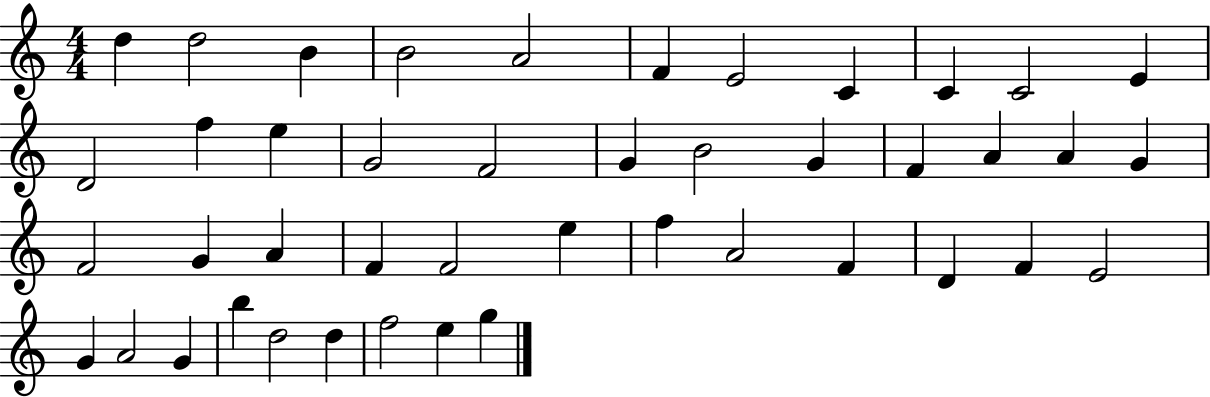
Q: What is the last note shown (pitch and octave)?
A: G5